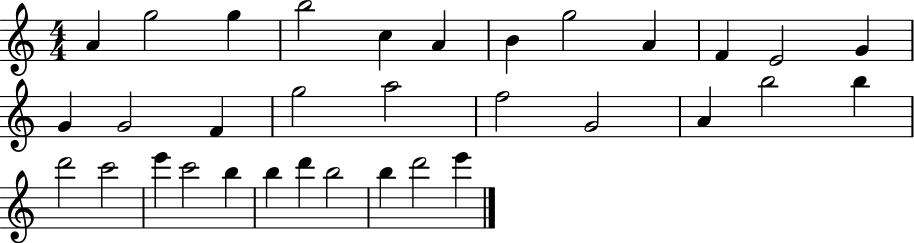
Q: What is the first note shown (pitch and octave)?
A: A4